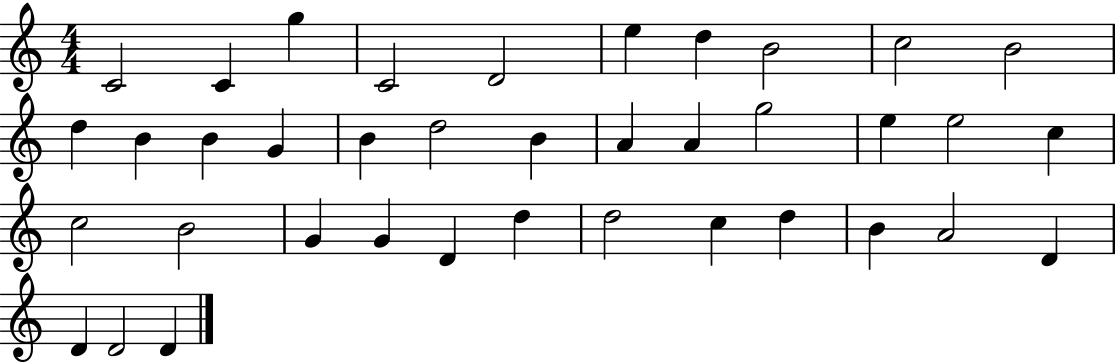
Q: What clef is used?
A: treble